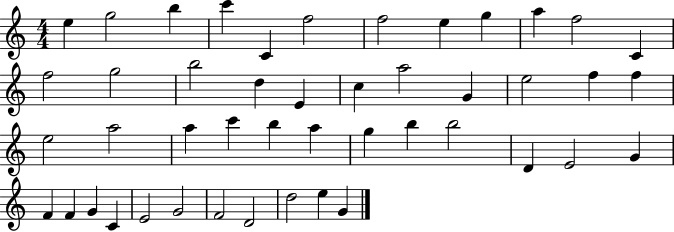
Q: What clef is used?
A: treble